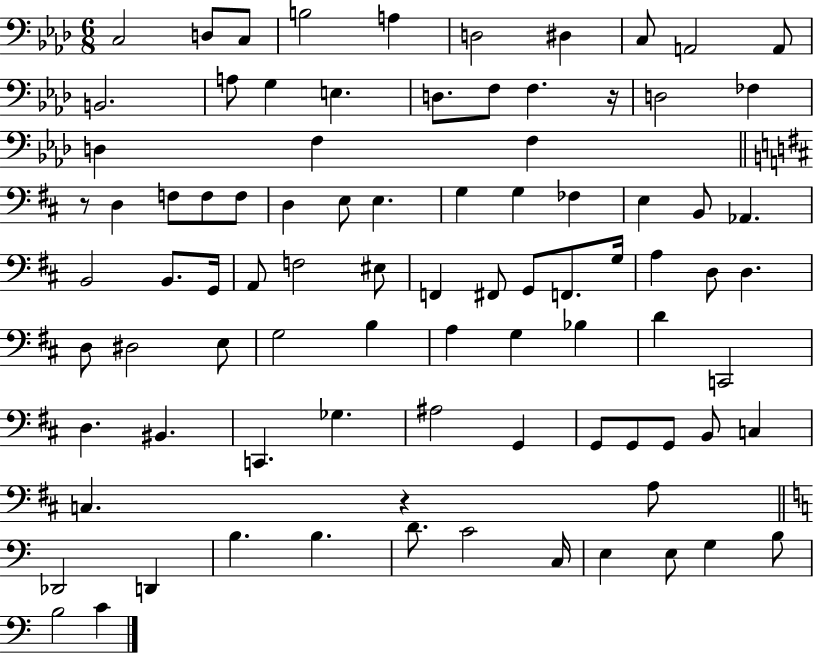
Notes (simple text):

C3/h D3/e C3/e B3/h A3/q D3/h D#3/q C3/e A2/h A2/e B2/h. A3/e G3/q E3/q. D3/e. F3/e F3/q. R/s D3/h Fb3/q D3/q F3/q F3/q R/e D3/q F3/e F3/e F3/e D3/q E3/e E3/q. G3/q G3/q Fb3/q E3/q B2/e Ab2/q. B2/h B2/e. G2/s A2/e F3/h E#3/e F2/q F#2/e G2/e F2/e. G3/s A3/q D3/e D3/q. D3/e D#3/h E3/e G3/h B3/q A3/q G3/q Bb3/q D4/q C2/h D3/q. B#2/q. C2/q. Gb3/q. A#3/h G2/q G2/e G2/e G2/e B2/e C3/q C3/q. R/q A3/e Db2/h D2/q B3/q. B3/q. D4/e. C4/h C3/s E3/q E3/e G3/q B3/e B3/h C4/q